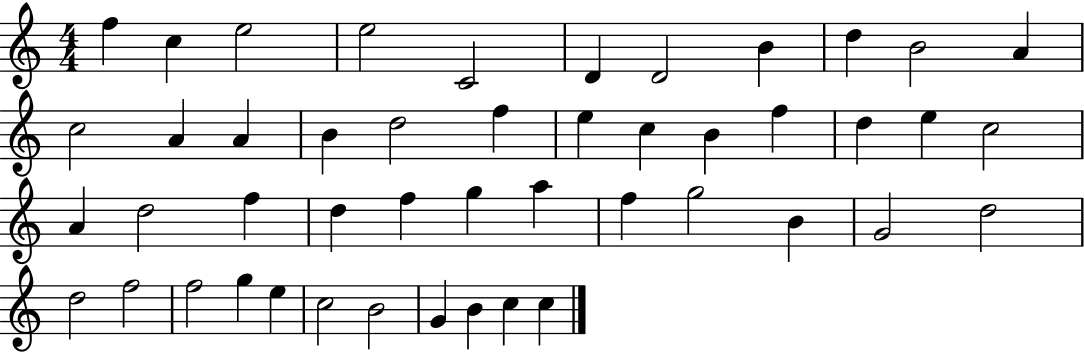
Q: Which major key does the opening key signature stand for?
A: C major